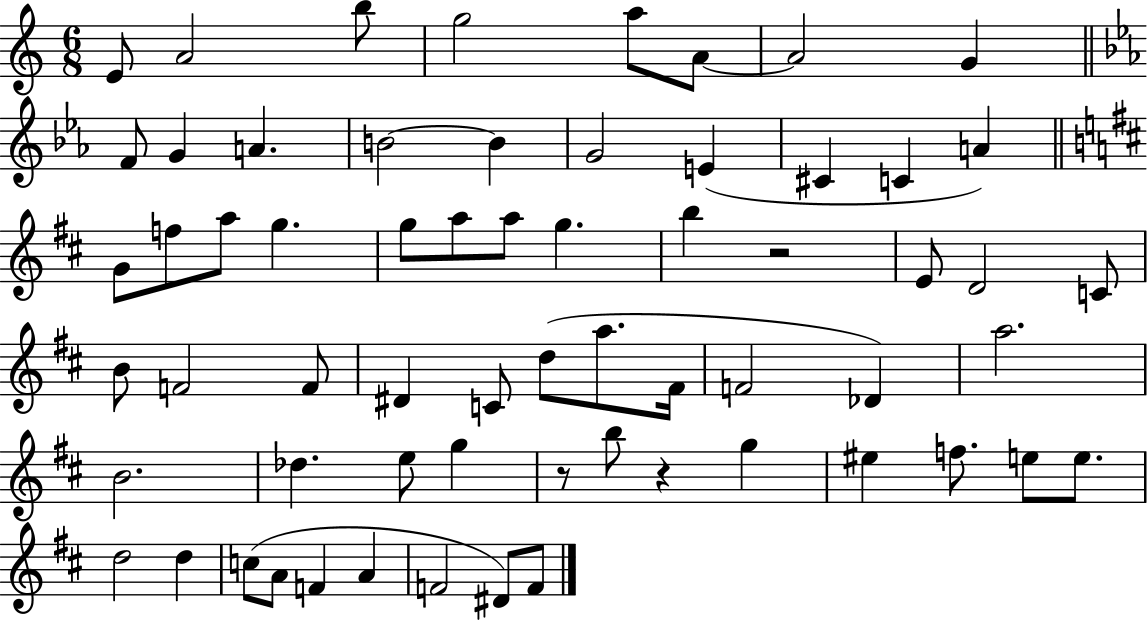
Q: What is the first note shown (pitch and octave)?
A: E4